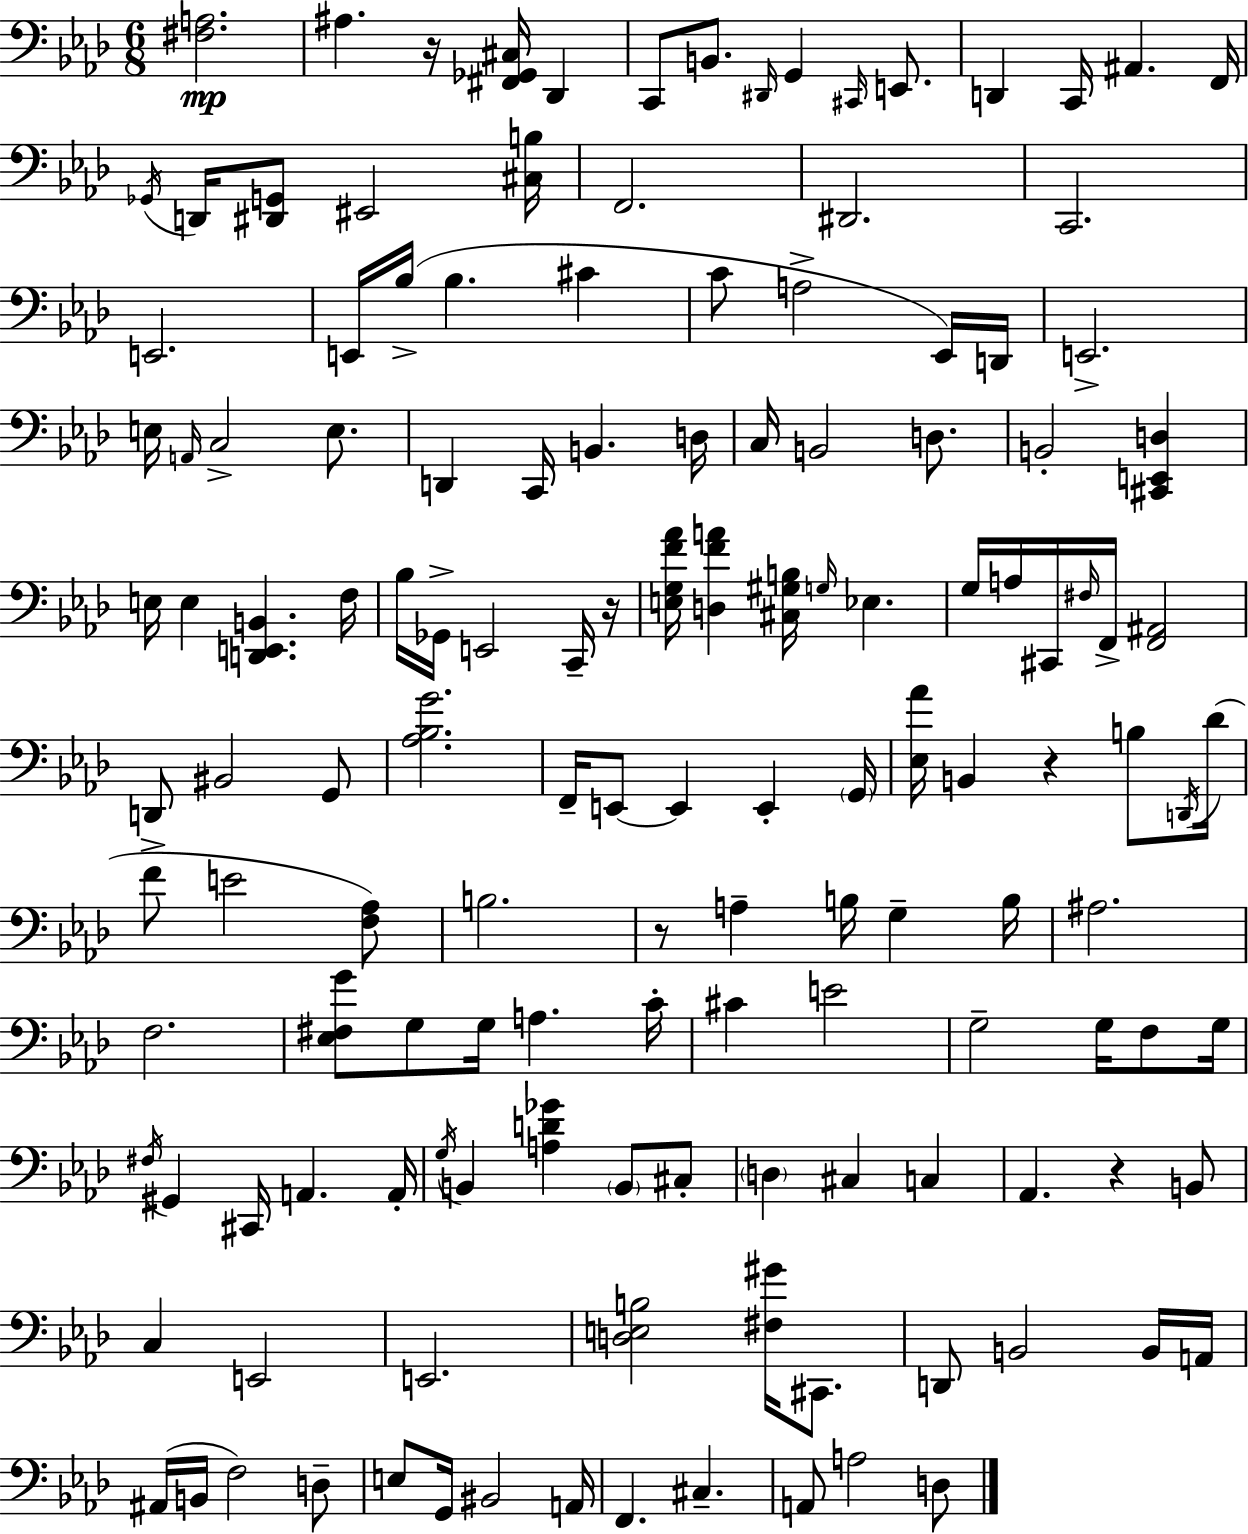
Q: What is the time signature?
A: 6/8